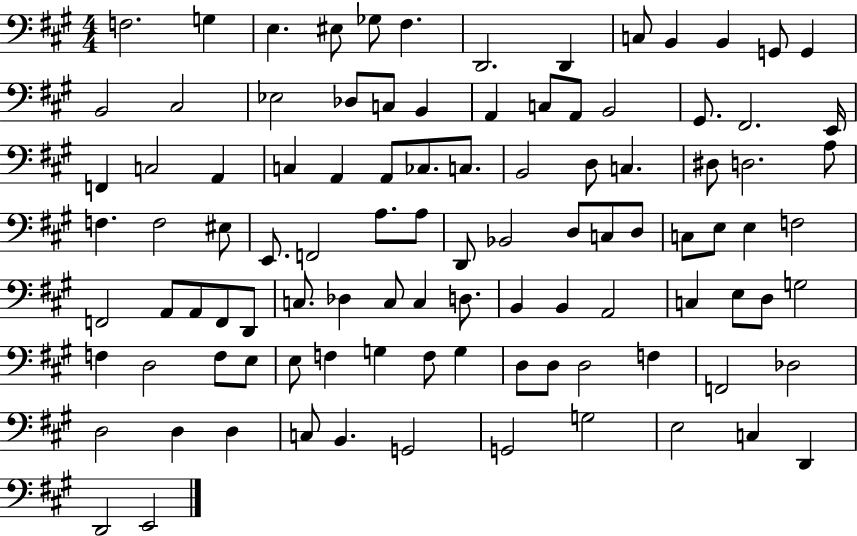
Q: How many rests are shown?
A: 0